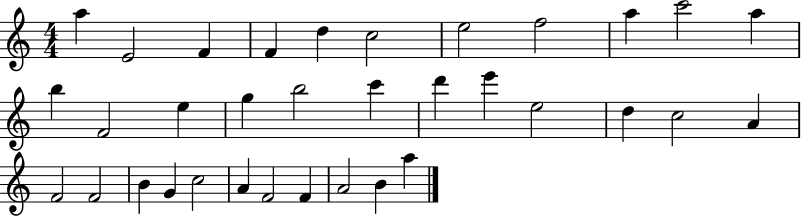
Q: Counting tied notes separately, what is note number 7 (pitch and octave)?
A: E5